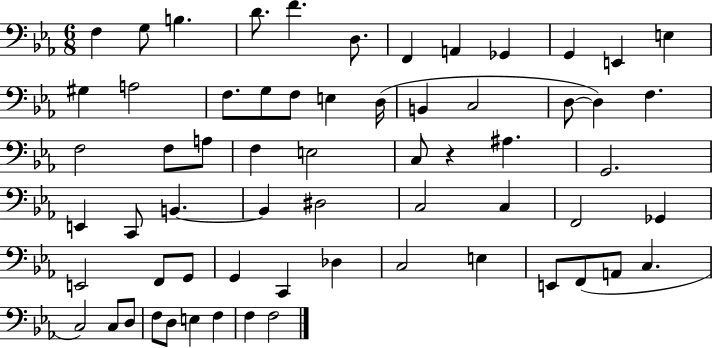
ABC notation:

X:1
T:
M:6/8
L:1/8
K:Eb clef=bass
F,2 G, =B,3 | D3/2 F3 D,3/2 | F,,2 =A,,2 _G,,2 | G,,2 =E,,2 =E,2 |
^G,2 =A,4 | F,3/2 G, F, =E,2 (D,/2 | =B,,2 C,4 | D,- D,2) F,3 |
F,4 F, =A, | F,2 =E,4 | C, z2 ^A,3 | G,,6 |
=E,,2 C,, =B,,3- | =B,,2 ^D,4 | C,4 C,2 | F,,4 _G,,2 |
=E,,4 F,, G,, | G,,2 C,,2 _D,2 | C,4 =E,2 | =E,, (F,, =A,, C,3 |
C,4) C, D, | F, D, =E,2 F,2 | F,2 F,4 |]